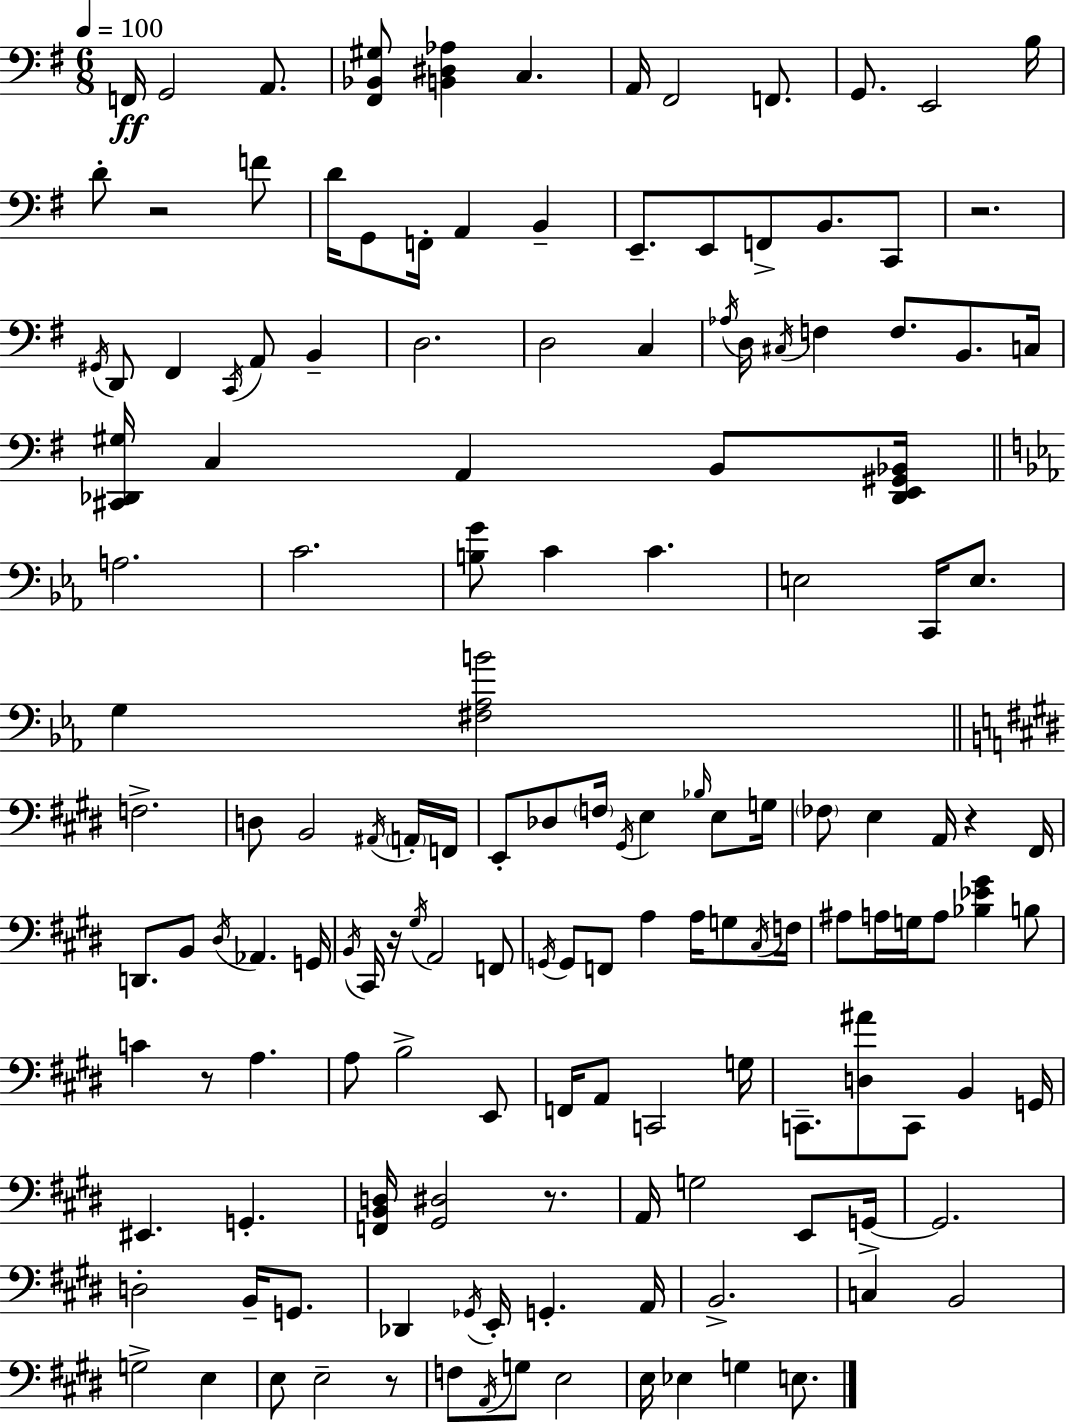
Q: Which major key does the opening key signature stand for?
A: G major